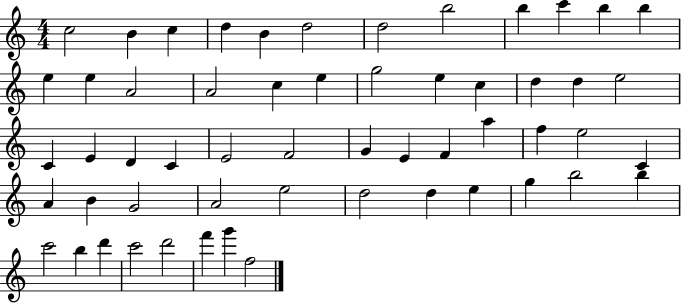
X:1
T:
M:4/4
L:1/8
K:C
c4 B2 c2 | d2 B2 d4 | d4 b4 | b2 c'2 b2 b2 |
e2 e2 A4 | A4 c2 e2 | g4 e2 c2 | d2 d2 e4 |
C2 E2 D2 C2 | E4 F4 | G2 E2 F2 a2 | f2 e4 C2 |
A2 B2 G4 | A4 e4 | d4 d2 e2 | g2 b4 b2 |
c'4 b2 d'2 | c'4 d'4 | f'2 g'2 f4 |]